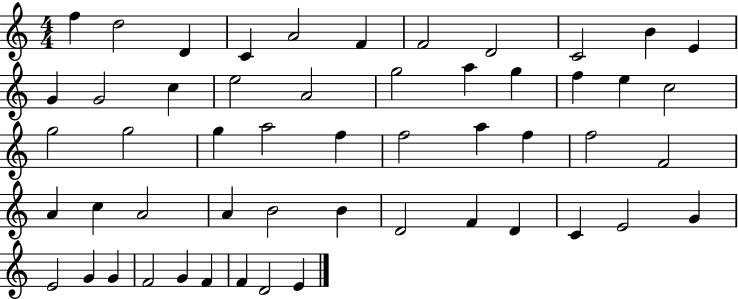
F5/q D5/h D4/q C4/q A4/h F4/q F4/h D4/h C4/h B4/q E4/q G4/q G4/h C5/q E5/h A4/h G5/h A5/q G5/q F5/q E5/q C5/h G5/h G5/h G5/q A5/h F5/q F5/h A5/q F5/q F5/h F4/h A4/q C5/q A4/h A4/q B4/h B4/q D4/h F4/q D4/q C4/q E4/h G4/q E4/h G4/q G4/q F4/h G4/q F4/q F4/q D4/h E4/q